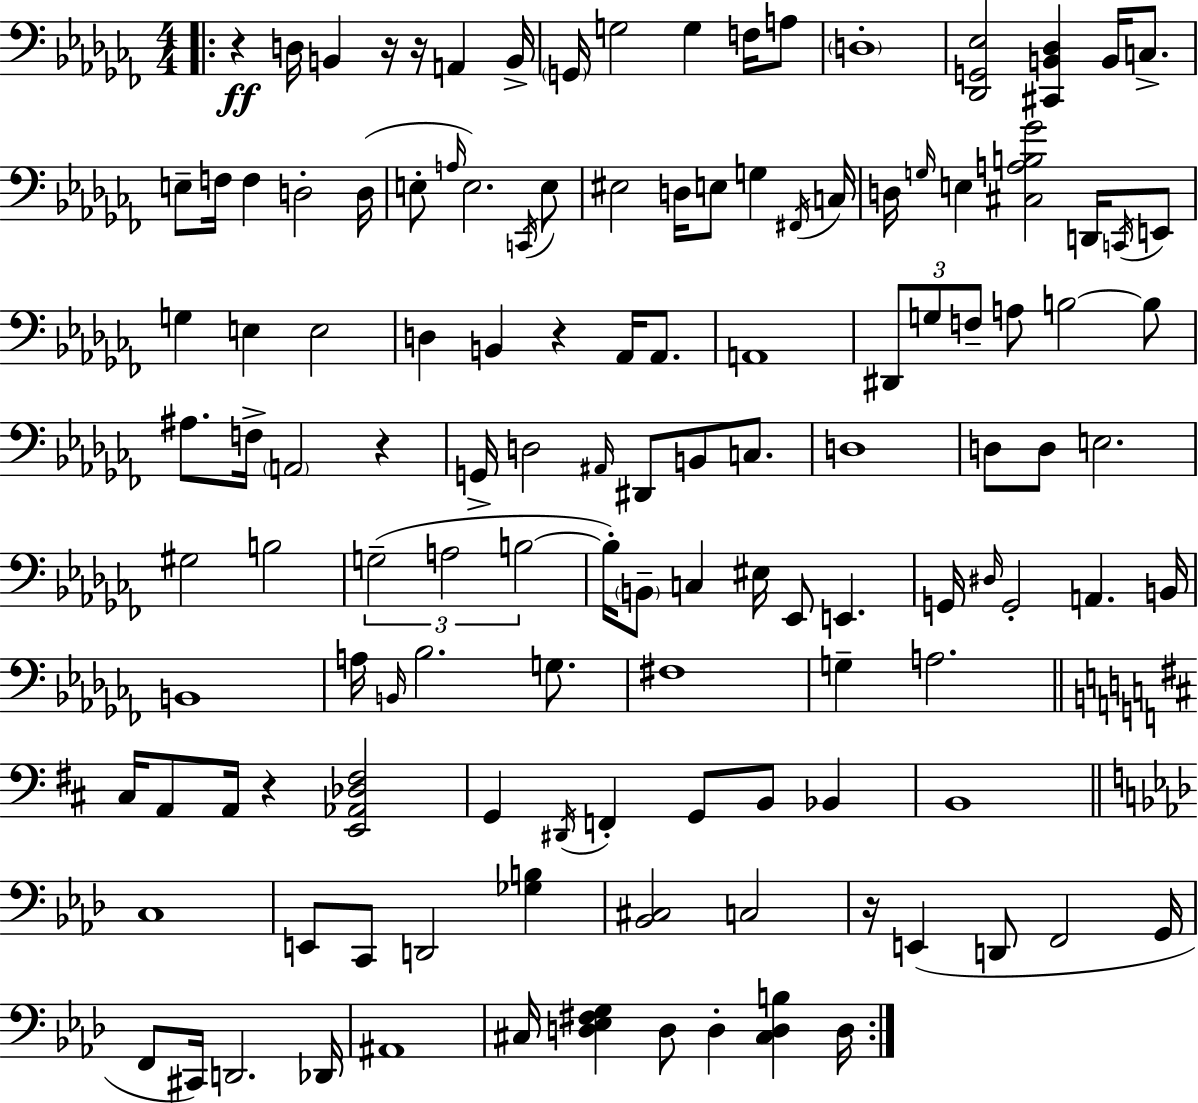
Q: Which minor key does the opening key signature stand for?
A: Ab minor